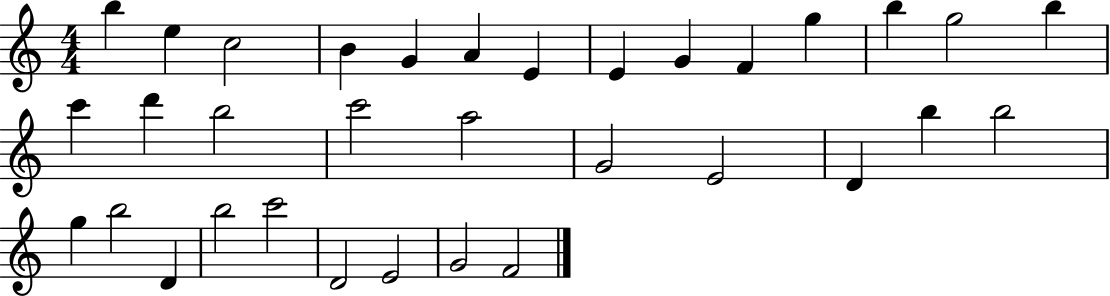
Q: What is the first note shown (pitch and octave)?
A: B5